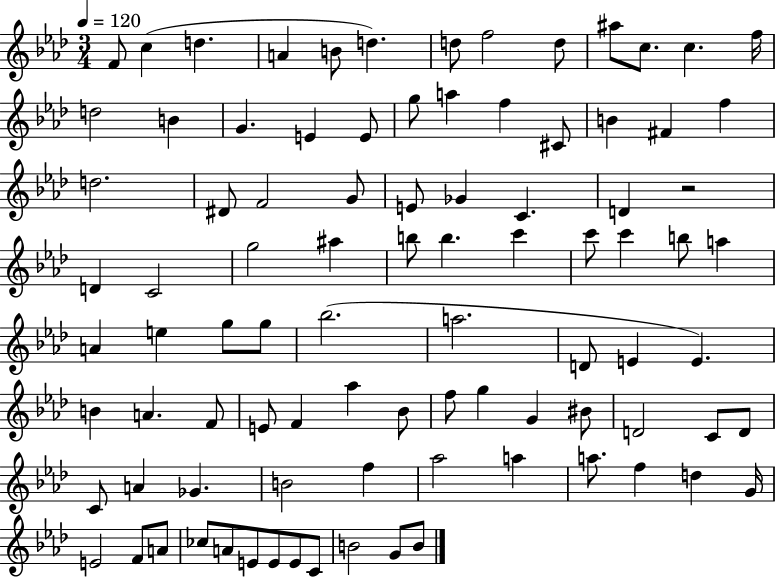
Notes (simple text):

F4/e C5/q D5/q. A4/q B4/e D5/q. D5/e F5/h D5/e A#5/e C5/e. C5/q. F5/s D5/h B4/q G4/q. E4/q E4/e G5/e A5/q F5/q C#4/e B4/q F#4/q F5/q D5/h. D#4/e F4/h G4/e E4/e Gb4/q C4/q. D4/q R/h D4/q C4/h G5/h A#5/q B5/e B5/q. C6/q C6/e C6/q B5/e A5/q A4/q E5/q G5/e G5/e Bb5/h. A5/h. D4/e E4/q E4/q. B4/q A4/q. F4/e E4/e F4/q Ab5/q Bb4/e F5/e G5/q G4/q B#4/e D4/h C4/e D4/e C4/e A4/q Gb4/q. B4/h F5/q Ab5/h A5/q A5/e. F5/q D5/q G4/s E4/h F4/e A4/e Cb5/e A4/e E4/e E4/e E4/e C4/e B4/h G4/e B4/e